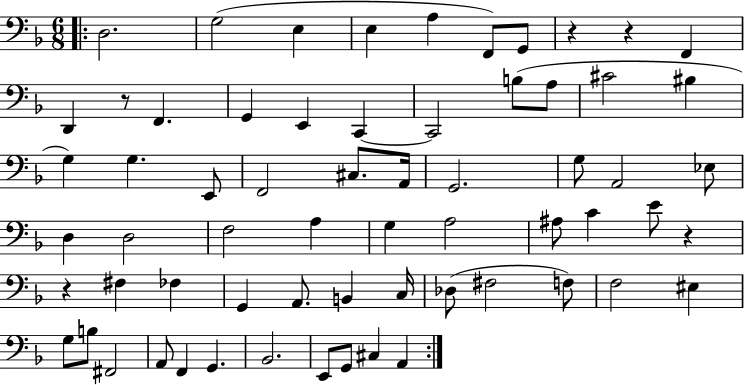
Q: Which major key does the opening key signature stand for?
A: F major